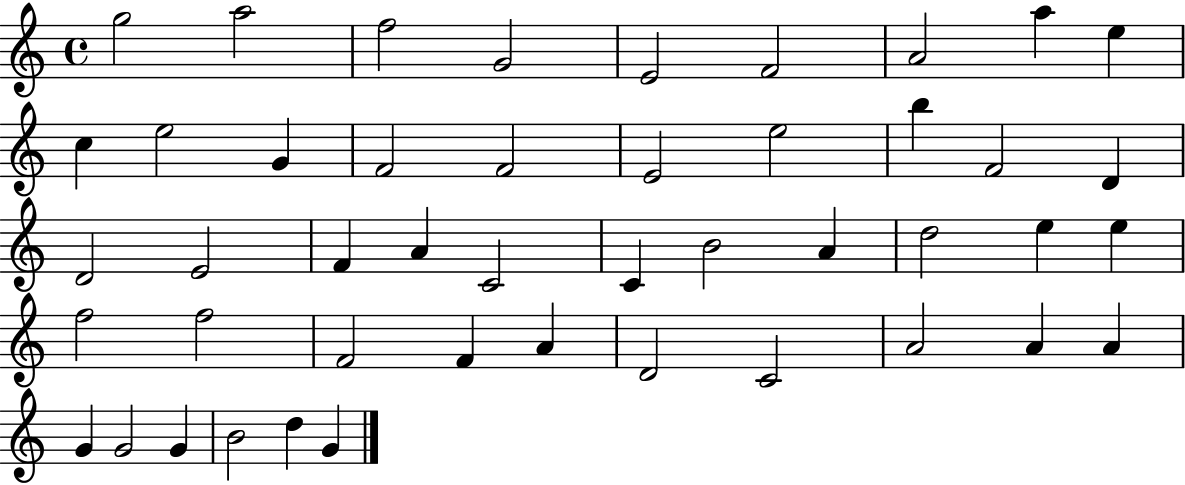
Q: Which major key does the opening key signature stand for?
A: C major